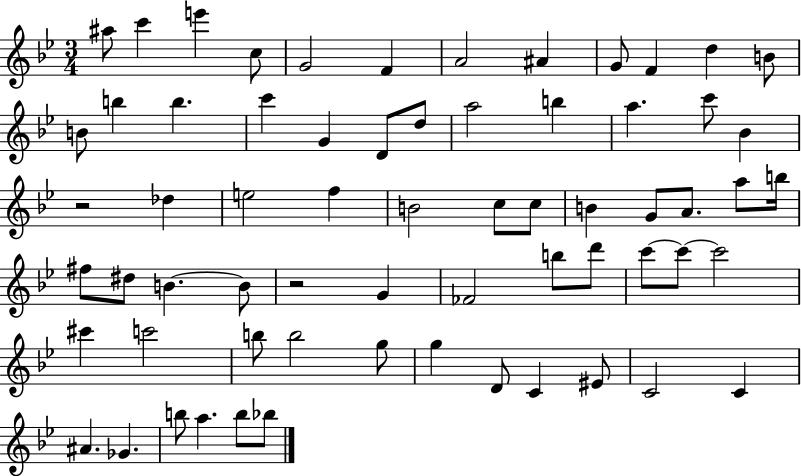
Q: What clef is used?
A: treble